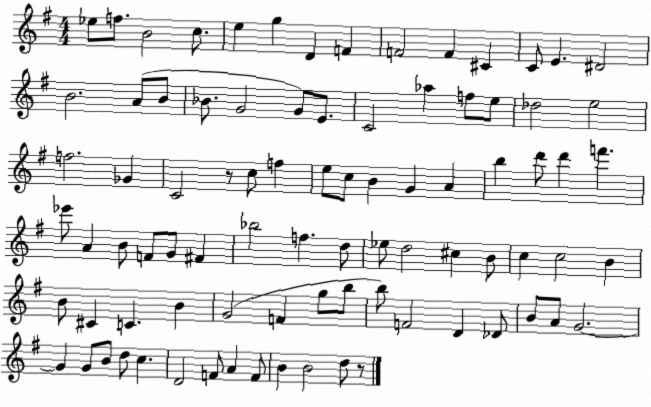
X:1
T:
M:4/4
L:1/8
K:G
_e =f3/2 B4 c3/2 | e2 g2 D2 =F2 | =F4 =F2 ^C2 | C E3 ^D4 |
B6 (A B | _B3/2 G4 G) E3/2 | C4 _a2 =f e | _d4 e4 |
=f6 _G2 | C4 z c =f2 | e c B2 G2 A2 | b2 d' d'2 =f'3 |
_e' A2 B =F G ^F2 | _b4 =f3 d | _e d4 ^c2 B | c2 c4 B2 |
B ^C2 =C3 B2 | (G4 =F2 g b | b) =F4 D2 _D | B A G6- |
G2 G B d c3 | D4 =F A2 =F | B2 B4 d z |]